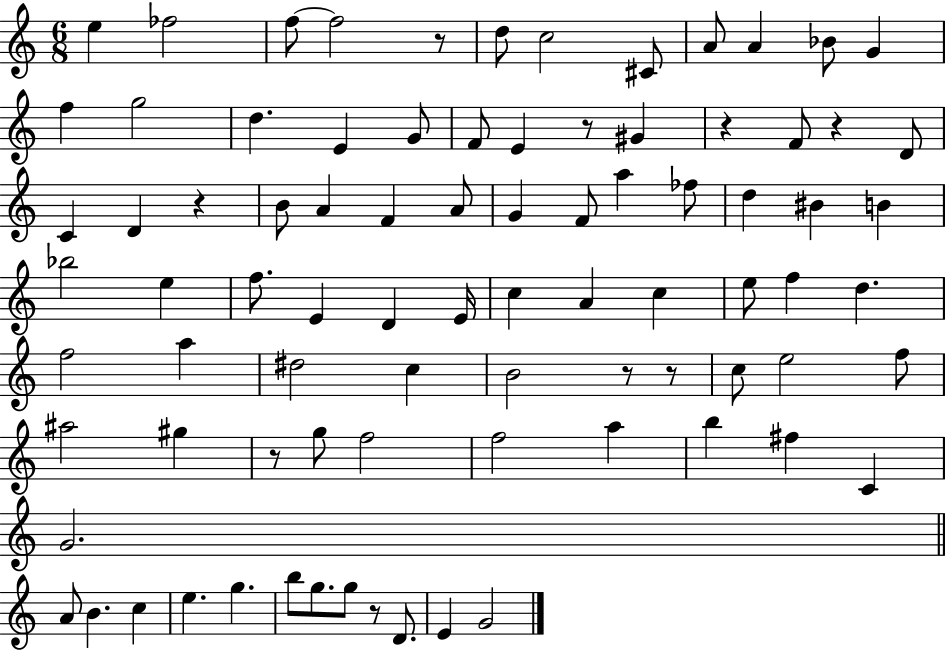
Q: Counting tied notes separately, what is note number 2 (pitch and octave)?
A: Fb5